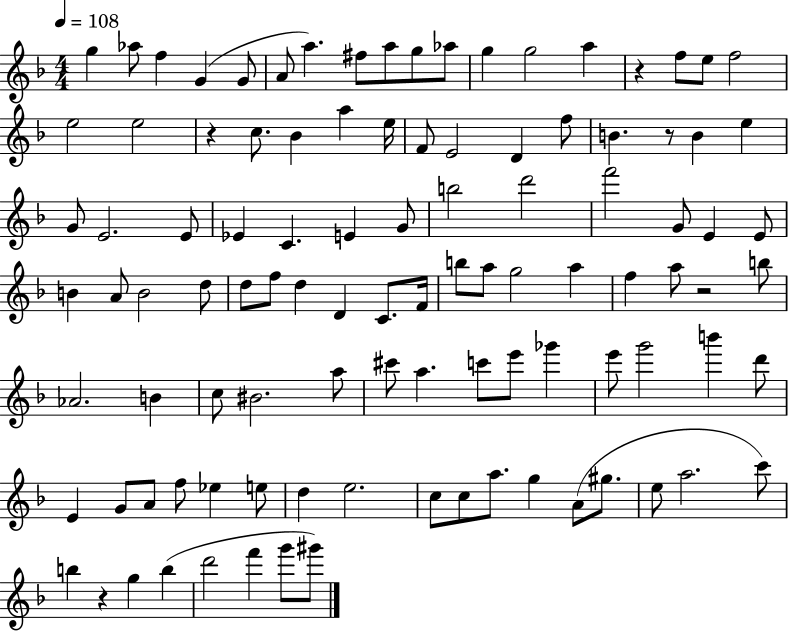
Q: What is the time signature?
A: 4/4